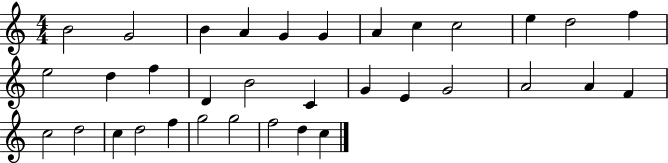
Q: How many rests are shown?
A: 0